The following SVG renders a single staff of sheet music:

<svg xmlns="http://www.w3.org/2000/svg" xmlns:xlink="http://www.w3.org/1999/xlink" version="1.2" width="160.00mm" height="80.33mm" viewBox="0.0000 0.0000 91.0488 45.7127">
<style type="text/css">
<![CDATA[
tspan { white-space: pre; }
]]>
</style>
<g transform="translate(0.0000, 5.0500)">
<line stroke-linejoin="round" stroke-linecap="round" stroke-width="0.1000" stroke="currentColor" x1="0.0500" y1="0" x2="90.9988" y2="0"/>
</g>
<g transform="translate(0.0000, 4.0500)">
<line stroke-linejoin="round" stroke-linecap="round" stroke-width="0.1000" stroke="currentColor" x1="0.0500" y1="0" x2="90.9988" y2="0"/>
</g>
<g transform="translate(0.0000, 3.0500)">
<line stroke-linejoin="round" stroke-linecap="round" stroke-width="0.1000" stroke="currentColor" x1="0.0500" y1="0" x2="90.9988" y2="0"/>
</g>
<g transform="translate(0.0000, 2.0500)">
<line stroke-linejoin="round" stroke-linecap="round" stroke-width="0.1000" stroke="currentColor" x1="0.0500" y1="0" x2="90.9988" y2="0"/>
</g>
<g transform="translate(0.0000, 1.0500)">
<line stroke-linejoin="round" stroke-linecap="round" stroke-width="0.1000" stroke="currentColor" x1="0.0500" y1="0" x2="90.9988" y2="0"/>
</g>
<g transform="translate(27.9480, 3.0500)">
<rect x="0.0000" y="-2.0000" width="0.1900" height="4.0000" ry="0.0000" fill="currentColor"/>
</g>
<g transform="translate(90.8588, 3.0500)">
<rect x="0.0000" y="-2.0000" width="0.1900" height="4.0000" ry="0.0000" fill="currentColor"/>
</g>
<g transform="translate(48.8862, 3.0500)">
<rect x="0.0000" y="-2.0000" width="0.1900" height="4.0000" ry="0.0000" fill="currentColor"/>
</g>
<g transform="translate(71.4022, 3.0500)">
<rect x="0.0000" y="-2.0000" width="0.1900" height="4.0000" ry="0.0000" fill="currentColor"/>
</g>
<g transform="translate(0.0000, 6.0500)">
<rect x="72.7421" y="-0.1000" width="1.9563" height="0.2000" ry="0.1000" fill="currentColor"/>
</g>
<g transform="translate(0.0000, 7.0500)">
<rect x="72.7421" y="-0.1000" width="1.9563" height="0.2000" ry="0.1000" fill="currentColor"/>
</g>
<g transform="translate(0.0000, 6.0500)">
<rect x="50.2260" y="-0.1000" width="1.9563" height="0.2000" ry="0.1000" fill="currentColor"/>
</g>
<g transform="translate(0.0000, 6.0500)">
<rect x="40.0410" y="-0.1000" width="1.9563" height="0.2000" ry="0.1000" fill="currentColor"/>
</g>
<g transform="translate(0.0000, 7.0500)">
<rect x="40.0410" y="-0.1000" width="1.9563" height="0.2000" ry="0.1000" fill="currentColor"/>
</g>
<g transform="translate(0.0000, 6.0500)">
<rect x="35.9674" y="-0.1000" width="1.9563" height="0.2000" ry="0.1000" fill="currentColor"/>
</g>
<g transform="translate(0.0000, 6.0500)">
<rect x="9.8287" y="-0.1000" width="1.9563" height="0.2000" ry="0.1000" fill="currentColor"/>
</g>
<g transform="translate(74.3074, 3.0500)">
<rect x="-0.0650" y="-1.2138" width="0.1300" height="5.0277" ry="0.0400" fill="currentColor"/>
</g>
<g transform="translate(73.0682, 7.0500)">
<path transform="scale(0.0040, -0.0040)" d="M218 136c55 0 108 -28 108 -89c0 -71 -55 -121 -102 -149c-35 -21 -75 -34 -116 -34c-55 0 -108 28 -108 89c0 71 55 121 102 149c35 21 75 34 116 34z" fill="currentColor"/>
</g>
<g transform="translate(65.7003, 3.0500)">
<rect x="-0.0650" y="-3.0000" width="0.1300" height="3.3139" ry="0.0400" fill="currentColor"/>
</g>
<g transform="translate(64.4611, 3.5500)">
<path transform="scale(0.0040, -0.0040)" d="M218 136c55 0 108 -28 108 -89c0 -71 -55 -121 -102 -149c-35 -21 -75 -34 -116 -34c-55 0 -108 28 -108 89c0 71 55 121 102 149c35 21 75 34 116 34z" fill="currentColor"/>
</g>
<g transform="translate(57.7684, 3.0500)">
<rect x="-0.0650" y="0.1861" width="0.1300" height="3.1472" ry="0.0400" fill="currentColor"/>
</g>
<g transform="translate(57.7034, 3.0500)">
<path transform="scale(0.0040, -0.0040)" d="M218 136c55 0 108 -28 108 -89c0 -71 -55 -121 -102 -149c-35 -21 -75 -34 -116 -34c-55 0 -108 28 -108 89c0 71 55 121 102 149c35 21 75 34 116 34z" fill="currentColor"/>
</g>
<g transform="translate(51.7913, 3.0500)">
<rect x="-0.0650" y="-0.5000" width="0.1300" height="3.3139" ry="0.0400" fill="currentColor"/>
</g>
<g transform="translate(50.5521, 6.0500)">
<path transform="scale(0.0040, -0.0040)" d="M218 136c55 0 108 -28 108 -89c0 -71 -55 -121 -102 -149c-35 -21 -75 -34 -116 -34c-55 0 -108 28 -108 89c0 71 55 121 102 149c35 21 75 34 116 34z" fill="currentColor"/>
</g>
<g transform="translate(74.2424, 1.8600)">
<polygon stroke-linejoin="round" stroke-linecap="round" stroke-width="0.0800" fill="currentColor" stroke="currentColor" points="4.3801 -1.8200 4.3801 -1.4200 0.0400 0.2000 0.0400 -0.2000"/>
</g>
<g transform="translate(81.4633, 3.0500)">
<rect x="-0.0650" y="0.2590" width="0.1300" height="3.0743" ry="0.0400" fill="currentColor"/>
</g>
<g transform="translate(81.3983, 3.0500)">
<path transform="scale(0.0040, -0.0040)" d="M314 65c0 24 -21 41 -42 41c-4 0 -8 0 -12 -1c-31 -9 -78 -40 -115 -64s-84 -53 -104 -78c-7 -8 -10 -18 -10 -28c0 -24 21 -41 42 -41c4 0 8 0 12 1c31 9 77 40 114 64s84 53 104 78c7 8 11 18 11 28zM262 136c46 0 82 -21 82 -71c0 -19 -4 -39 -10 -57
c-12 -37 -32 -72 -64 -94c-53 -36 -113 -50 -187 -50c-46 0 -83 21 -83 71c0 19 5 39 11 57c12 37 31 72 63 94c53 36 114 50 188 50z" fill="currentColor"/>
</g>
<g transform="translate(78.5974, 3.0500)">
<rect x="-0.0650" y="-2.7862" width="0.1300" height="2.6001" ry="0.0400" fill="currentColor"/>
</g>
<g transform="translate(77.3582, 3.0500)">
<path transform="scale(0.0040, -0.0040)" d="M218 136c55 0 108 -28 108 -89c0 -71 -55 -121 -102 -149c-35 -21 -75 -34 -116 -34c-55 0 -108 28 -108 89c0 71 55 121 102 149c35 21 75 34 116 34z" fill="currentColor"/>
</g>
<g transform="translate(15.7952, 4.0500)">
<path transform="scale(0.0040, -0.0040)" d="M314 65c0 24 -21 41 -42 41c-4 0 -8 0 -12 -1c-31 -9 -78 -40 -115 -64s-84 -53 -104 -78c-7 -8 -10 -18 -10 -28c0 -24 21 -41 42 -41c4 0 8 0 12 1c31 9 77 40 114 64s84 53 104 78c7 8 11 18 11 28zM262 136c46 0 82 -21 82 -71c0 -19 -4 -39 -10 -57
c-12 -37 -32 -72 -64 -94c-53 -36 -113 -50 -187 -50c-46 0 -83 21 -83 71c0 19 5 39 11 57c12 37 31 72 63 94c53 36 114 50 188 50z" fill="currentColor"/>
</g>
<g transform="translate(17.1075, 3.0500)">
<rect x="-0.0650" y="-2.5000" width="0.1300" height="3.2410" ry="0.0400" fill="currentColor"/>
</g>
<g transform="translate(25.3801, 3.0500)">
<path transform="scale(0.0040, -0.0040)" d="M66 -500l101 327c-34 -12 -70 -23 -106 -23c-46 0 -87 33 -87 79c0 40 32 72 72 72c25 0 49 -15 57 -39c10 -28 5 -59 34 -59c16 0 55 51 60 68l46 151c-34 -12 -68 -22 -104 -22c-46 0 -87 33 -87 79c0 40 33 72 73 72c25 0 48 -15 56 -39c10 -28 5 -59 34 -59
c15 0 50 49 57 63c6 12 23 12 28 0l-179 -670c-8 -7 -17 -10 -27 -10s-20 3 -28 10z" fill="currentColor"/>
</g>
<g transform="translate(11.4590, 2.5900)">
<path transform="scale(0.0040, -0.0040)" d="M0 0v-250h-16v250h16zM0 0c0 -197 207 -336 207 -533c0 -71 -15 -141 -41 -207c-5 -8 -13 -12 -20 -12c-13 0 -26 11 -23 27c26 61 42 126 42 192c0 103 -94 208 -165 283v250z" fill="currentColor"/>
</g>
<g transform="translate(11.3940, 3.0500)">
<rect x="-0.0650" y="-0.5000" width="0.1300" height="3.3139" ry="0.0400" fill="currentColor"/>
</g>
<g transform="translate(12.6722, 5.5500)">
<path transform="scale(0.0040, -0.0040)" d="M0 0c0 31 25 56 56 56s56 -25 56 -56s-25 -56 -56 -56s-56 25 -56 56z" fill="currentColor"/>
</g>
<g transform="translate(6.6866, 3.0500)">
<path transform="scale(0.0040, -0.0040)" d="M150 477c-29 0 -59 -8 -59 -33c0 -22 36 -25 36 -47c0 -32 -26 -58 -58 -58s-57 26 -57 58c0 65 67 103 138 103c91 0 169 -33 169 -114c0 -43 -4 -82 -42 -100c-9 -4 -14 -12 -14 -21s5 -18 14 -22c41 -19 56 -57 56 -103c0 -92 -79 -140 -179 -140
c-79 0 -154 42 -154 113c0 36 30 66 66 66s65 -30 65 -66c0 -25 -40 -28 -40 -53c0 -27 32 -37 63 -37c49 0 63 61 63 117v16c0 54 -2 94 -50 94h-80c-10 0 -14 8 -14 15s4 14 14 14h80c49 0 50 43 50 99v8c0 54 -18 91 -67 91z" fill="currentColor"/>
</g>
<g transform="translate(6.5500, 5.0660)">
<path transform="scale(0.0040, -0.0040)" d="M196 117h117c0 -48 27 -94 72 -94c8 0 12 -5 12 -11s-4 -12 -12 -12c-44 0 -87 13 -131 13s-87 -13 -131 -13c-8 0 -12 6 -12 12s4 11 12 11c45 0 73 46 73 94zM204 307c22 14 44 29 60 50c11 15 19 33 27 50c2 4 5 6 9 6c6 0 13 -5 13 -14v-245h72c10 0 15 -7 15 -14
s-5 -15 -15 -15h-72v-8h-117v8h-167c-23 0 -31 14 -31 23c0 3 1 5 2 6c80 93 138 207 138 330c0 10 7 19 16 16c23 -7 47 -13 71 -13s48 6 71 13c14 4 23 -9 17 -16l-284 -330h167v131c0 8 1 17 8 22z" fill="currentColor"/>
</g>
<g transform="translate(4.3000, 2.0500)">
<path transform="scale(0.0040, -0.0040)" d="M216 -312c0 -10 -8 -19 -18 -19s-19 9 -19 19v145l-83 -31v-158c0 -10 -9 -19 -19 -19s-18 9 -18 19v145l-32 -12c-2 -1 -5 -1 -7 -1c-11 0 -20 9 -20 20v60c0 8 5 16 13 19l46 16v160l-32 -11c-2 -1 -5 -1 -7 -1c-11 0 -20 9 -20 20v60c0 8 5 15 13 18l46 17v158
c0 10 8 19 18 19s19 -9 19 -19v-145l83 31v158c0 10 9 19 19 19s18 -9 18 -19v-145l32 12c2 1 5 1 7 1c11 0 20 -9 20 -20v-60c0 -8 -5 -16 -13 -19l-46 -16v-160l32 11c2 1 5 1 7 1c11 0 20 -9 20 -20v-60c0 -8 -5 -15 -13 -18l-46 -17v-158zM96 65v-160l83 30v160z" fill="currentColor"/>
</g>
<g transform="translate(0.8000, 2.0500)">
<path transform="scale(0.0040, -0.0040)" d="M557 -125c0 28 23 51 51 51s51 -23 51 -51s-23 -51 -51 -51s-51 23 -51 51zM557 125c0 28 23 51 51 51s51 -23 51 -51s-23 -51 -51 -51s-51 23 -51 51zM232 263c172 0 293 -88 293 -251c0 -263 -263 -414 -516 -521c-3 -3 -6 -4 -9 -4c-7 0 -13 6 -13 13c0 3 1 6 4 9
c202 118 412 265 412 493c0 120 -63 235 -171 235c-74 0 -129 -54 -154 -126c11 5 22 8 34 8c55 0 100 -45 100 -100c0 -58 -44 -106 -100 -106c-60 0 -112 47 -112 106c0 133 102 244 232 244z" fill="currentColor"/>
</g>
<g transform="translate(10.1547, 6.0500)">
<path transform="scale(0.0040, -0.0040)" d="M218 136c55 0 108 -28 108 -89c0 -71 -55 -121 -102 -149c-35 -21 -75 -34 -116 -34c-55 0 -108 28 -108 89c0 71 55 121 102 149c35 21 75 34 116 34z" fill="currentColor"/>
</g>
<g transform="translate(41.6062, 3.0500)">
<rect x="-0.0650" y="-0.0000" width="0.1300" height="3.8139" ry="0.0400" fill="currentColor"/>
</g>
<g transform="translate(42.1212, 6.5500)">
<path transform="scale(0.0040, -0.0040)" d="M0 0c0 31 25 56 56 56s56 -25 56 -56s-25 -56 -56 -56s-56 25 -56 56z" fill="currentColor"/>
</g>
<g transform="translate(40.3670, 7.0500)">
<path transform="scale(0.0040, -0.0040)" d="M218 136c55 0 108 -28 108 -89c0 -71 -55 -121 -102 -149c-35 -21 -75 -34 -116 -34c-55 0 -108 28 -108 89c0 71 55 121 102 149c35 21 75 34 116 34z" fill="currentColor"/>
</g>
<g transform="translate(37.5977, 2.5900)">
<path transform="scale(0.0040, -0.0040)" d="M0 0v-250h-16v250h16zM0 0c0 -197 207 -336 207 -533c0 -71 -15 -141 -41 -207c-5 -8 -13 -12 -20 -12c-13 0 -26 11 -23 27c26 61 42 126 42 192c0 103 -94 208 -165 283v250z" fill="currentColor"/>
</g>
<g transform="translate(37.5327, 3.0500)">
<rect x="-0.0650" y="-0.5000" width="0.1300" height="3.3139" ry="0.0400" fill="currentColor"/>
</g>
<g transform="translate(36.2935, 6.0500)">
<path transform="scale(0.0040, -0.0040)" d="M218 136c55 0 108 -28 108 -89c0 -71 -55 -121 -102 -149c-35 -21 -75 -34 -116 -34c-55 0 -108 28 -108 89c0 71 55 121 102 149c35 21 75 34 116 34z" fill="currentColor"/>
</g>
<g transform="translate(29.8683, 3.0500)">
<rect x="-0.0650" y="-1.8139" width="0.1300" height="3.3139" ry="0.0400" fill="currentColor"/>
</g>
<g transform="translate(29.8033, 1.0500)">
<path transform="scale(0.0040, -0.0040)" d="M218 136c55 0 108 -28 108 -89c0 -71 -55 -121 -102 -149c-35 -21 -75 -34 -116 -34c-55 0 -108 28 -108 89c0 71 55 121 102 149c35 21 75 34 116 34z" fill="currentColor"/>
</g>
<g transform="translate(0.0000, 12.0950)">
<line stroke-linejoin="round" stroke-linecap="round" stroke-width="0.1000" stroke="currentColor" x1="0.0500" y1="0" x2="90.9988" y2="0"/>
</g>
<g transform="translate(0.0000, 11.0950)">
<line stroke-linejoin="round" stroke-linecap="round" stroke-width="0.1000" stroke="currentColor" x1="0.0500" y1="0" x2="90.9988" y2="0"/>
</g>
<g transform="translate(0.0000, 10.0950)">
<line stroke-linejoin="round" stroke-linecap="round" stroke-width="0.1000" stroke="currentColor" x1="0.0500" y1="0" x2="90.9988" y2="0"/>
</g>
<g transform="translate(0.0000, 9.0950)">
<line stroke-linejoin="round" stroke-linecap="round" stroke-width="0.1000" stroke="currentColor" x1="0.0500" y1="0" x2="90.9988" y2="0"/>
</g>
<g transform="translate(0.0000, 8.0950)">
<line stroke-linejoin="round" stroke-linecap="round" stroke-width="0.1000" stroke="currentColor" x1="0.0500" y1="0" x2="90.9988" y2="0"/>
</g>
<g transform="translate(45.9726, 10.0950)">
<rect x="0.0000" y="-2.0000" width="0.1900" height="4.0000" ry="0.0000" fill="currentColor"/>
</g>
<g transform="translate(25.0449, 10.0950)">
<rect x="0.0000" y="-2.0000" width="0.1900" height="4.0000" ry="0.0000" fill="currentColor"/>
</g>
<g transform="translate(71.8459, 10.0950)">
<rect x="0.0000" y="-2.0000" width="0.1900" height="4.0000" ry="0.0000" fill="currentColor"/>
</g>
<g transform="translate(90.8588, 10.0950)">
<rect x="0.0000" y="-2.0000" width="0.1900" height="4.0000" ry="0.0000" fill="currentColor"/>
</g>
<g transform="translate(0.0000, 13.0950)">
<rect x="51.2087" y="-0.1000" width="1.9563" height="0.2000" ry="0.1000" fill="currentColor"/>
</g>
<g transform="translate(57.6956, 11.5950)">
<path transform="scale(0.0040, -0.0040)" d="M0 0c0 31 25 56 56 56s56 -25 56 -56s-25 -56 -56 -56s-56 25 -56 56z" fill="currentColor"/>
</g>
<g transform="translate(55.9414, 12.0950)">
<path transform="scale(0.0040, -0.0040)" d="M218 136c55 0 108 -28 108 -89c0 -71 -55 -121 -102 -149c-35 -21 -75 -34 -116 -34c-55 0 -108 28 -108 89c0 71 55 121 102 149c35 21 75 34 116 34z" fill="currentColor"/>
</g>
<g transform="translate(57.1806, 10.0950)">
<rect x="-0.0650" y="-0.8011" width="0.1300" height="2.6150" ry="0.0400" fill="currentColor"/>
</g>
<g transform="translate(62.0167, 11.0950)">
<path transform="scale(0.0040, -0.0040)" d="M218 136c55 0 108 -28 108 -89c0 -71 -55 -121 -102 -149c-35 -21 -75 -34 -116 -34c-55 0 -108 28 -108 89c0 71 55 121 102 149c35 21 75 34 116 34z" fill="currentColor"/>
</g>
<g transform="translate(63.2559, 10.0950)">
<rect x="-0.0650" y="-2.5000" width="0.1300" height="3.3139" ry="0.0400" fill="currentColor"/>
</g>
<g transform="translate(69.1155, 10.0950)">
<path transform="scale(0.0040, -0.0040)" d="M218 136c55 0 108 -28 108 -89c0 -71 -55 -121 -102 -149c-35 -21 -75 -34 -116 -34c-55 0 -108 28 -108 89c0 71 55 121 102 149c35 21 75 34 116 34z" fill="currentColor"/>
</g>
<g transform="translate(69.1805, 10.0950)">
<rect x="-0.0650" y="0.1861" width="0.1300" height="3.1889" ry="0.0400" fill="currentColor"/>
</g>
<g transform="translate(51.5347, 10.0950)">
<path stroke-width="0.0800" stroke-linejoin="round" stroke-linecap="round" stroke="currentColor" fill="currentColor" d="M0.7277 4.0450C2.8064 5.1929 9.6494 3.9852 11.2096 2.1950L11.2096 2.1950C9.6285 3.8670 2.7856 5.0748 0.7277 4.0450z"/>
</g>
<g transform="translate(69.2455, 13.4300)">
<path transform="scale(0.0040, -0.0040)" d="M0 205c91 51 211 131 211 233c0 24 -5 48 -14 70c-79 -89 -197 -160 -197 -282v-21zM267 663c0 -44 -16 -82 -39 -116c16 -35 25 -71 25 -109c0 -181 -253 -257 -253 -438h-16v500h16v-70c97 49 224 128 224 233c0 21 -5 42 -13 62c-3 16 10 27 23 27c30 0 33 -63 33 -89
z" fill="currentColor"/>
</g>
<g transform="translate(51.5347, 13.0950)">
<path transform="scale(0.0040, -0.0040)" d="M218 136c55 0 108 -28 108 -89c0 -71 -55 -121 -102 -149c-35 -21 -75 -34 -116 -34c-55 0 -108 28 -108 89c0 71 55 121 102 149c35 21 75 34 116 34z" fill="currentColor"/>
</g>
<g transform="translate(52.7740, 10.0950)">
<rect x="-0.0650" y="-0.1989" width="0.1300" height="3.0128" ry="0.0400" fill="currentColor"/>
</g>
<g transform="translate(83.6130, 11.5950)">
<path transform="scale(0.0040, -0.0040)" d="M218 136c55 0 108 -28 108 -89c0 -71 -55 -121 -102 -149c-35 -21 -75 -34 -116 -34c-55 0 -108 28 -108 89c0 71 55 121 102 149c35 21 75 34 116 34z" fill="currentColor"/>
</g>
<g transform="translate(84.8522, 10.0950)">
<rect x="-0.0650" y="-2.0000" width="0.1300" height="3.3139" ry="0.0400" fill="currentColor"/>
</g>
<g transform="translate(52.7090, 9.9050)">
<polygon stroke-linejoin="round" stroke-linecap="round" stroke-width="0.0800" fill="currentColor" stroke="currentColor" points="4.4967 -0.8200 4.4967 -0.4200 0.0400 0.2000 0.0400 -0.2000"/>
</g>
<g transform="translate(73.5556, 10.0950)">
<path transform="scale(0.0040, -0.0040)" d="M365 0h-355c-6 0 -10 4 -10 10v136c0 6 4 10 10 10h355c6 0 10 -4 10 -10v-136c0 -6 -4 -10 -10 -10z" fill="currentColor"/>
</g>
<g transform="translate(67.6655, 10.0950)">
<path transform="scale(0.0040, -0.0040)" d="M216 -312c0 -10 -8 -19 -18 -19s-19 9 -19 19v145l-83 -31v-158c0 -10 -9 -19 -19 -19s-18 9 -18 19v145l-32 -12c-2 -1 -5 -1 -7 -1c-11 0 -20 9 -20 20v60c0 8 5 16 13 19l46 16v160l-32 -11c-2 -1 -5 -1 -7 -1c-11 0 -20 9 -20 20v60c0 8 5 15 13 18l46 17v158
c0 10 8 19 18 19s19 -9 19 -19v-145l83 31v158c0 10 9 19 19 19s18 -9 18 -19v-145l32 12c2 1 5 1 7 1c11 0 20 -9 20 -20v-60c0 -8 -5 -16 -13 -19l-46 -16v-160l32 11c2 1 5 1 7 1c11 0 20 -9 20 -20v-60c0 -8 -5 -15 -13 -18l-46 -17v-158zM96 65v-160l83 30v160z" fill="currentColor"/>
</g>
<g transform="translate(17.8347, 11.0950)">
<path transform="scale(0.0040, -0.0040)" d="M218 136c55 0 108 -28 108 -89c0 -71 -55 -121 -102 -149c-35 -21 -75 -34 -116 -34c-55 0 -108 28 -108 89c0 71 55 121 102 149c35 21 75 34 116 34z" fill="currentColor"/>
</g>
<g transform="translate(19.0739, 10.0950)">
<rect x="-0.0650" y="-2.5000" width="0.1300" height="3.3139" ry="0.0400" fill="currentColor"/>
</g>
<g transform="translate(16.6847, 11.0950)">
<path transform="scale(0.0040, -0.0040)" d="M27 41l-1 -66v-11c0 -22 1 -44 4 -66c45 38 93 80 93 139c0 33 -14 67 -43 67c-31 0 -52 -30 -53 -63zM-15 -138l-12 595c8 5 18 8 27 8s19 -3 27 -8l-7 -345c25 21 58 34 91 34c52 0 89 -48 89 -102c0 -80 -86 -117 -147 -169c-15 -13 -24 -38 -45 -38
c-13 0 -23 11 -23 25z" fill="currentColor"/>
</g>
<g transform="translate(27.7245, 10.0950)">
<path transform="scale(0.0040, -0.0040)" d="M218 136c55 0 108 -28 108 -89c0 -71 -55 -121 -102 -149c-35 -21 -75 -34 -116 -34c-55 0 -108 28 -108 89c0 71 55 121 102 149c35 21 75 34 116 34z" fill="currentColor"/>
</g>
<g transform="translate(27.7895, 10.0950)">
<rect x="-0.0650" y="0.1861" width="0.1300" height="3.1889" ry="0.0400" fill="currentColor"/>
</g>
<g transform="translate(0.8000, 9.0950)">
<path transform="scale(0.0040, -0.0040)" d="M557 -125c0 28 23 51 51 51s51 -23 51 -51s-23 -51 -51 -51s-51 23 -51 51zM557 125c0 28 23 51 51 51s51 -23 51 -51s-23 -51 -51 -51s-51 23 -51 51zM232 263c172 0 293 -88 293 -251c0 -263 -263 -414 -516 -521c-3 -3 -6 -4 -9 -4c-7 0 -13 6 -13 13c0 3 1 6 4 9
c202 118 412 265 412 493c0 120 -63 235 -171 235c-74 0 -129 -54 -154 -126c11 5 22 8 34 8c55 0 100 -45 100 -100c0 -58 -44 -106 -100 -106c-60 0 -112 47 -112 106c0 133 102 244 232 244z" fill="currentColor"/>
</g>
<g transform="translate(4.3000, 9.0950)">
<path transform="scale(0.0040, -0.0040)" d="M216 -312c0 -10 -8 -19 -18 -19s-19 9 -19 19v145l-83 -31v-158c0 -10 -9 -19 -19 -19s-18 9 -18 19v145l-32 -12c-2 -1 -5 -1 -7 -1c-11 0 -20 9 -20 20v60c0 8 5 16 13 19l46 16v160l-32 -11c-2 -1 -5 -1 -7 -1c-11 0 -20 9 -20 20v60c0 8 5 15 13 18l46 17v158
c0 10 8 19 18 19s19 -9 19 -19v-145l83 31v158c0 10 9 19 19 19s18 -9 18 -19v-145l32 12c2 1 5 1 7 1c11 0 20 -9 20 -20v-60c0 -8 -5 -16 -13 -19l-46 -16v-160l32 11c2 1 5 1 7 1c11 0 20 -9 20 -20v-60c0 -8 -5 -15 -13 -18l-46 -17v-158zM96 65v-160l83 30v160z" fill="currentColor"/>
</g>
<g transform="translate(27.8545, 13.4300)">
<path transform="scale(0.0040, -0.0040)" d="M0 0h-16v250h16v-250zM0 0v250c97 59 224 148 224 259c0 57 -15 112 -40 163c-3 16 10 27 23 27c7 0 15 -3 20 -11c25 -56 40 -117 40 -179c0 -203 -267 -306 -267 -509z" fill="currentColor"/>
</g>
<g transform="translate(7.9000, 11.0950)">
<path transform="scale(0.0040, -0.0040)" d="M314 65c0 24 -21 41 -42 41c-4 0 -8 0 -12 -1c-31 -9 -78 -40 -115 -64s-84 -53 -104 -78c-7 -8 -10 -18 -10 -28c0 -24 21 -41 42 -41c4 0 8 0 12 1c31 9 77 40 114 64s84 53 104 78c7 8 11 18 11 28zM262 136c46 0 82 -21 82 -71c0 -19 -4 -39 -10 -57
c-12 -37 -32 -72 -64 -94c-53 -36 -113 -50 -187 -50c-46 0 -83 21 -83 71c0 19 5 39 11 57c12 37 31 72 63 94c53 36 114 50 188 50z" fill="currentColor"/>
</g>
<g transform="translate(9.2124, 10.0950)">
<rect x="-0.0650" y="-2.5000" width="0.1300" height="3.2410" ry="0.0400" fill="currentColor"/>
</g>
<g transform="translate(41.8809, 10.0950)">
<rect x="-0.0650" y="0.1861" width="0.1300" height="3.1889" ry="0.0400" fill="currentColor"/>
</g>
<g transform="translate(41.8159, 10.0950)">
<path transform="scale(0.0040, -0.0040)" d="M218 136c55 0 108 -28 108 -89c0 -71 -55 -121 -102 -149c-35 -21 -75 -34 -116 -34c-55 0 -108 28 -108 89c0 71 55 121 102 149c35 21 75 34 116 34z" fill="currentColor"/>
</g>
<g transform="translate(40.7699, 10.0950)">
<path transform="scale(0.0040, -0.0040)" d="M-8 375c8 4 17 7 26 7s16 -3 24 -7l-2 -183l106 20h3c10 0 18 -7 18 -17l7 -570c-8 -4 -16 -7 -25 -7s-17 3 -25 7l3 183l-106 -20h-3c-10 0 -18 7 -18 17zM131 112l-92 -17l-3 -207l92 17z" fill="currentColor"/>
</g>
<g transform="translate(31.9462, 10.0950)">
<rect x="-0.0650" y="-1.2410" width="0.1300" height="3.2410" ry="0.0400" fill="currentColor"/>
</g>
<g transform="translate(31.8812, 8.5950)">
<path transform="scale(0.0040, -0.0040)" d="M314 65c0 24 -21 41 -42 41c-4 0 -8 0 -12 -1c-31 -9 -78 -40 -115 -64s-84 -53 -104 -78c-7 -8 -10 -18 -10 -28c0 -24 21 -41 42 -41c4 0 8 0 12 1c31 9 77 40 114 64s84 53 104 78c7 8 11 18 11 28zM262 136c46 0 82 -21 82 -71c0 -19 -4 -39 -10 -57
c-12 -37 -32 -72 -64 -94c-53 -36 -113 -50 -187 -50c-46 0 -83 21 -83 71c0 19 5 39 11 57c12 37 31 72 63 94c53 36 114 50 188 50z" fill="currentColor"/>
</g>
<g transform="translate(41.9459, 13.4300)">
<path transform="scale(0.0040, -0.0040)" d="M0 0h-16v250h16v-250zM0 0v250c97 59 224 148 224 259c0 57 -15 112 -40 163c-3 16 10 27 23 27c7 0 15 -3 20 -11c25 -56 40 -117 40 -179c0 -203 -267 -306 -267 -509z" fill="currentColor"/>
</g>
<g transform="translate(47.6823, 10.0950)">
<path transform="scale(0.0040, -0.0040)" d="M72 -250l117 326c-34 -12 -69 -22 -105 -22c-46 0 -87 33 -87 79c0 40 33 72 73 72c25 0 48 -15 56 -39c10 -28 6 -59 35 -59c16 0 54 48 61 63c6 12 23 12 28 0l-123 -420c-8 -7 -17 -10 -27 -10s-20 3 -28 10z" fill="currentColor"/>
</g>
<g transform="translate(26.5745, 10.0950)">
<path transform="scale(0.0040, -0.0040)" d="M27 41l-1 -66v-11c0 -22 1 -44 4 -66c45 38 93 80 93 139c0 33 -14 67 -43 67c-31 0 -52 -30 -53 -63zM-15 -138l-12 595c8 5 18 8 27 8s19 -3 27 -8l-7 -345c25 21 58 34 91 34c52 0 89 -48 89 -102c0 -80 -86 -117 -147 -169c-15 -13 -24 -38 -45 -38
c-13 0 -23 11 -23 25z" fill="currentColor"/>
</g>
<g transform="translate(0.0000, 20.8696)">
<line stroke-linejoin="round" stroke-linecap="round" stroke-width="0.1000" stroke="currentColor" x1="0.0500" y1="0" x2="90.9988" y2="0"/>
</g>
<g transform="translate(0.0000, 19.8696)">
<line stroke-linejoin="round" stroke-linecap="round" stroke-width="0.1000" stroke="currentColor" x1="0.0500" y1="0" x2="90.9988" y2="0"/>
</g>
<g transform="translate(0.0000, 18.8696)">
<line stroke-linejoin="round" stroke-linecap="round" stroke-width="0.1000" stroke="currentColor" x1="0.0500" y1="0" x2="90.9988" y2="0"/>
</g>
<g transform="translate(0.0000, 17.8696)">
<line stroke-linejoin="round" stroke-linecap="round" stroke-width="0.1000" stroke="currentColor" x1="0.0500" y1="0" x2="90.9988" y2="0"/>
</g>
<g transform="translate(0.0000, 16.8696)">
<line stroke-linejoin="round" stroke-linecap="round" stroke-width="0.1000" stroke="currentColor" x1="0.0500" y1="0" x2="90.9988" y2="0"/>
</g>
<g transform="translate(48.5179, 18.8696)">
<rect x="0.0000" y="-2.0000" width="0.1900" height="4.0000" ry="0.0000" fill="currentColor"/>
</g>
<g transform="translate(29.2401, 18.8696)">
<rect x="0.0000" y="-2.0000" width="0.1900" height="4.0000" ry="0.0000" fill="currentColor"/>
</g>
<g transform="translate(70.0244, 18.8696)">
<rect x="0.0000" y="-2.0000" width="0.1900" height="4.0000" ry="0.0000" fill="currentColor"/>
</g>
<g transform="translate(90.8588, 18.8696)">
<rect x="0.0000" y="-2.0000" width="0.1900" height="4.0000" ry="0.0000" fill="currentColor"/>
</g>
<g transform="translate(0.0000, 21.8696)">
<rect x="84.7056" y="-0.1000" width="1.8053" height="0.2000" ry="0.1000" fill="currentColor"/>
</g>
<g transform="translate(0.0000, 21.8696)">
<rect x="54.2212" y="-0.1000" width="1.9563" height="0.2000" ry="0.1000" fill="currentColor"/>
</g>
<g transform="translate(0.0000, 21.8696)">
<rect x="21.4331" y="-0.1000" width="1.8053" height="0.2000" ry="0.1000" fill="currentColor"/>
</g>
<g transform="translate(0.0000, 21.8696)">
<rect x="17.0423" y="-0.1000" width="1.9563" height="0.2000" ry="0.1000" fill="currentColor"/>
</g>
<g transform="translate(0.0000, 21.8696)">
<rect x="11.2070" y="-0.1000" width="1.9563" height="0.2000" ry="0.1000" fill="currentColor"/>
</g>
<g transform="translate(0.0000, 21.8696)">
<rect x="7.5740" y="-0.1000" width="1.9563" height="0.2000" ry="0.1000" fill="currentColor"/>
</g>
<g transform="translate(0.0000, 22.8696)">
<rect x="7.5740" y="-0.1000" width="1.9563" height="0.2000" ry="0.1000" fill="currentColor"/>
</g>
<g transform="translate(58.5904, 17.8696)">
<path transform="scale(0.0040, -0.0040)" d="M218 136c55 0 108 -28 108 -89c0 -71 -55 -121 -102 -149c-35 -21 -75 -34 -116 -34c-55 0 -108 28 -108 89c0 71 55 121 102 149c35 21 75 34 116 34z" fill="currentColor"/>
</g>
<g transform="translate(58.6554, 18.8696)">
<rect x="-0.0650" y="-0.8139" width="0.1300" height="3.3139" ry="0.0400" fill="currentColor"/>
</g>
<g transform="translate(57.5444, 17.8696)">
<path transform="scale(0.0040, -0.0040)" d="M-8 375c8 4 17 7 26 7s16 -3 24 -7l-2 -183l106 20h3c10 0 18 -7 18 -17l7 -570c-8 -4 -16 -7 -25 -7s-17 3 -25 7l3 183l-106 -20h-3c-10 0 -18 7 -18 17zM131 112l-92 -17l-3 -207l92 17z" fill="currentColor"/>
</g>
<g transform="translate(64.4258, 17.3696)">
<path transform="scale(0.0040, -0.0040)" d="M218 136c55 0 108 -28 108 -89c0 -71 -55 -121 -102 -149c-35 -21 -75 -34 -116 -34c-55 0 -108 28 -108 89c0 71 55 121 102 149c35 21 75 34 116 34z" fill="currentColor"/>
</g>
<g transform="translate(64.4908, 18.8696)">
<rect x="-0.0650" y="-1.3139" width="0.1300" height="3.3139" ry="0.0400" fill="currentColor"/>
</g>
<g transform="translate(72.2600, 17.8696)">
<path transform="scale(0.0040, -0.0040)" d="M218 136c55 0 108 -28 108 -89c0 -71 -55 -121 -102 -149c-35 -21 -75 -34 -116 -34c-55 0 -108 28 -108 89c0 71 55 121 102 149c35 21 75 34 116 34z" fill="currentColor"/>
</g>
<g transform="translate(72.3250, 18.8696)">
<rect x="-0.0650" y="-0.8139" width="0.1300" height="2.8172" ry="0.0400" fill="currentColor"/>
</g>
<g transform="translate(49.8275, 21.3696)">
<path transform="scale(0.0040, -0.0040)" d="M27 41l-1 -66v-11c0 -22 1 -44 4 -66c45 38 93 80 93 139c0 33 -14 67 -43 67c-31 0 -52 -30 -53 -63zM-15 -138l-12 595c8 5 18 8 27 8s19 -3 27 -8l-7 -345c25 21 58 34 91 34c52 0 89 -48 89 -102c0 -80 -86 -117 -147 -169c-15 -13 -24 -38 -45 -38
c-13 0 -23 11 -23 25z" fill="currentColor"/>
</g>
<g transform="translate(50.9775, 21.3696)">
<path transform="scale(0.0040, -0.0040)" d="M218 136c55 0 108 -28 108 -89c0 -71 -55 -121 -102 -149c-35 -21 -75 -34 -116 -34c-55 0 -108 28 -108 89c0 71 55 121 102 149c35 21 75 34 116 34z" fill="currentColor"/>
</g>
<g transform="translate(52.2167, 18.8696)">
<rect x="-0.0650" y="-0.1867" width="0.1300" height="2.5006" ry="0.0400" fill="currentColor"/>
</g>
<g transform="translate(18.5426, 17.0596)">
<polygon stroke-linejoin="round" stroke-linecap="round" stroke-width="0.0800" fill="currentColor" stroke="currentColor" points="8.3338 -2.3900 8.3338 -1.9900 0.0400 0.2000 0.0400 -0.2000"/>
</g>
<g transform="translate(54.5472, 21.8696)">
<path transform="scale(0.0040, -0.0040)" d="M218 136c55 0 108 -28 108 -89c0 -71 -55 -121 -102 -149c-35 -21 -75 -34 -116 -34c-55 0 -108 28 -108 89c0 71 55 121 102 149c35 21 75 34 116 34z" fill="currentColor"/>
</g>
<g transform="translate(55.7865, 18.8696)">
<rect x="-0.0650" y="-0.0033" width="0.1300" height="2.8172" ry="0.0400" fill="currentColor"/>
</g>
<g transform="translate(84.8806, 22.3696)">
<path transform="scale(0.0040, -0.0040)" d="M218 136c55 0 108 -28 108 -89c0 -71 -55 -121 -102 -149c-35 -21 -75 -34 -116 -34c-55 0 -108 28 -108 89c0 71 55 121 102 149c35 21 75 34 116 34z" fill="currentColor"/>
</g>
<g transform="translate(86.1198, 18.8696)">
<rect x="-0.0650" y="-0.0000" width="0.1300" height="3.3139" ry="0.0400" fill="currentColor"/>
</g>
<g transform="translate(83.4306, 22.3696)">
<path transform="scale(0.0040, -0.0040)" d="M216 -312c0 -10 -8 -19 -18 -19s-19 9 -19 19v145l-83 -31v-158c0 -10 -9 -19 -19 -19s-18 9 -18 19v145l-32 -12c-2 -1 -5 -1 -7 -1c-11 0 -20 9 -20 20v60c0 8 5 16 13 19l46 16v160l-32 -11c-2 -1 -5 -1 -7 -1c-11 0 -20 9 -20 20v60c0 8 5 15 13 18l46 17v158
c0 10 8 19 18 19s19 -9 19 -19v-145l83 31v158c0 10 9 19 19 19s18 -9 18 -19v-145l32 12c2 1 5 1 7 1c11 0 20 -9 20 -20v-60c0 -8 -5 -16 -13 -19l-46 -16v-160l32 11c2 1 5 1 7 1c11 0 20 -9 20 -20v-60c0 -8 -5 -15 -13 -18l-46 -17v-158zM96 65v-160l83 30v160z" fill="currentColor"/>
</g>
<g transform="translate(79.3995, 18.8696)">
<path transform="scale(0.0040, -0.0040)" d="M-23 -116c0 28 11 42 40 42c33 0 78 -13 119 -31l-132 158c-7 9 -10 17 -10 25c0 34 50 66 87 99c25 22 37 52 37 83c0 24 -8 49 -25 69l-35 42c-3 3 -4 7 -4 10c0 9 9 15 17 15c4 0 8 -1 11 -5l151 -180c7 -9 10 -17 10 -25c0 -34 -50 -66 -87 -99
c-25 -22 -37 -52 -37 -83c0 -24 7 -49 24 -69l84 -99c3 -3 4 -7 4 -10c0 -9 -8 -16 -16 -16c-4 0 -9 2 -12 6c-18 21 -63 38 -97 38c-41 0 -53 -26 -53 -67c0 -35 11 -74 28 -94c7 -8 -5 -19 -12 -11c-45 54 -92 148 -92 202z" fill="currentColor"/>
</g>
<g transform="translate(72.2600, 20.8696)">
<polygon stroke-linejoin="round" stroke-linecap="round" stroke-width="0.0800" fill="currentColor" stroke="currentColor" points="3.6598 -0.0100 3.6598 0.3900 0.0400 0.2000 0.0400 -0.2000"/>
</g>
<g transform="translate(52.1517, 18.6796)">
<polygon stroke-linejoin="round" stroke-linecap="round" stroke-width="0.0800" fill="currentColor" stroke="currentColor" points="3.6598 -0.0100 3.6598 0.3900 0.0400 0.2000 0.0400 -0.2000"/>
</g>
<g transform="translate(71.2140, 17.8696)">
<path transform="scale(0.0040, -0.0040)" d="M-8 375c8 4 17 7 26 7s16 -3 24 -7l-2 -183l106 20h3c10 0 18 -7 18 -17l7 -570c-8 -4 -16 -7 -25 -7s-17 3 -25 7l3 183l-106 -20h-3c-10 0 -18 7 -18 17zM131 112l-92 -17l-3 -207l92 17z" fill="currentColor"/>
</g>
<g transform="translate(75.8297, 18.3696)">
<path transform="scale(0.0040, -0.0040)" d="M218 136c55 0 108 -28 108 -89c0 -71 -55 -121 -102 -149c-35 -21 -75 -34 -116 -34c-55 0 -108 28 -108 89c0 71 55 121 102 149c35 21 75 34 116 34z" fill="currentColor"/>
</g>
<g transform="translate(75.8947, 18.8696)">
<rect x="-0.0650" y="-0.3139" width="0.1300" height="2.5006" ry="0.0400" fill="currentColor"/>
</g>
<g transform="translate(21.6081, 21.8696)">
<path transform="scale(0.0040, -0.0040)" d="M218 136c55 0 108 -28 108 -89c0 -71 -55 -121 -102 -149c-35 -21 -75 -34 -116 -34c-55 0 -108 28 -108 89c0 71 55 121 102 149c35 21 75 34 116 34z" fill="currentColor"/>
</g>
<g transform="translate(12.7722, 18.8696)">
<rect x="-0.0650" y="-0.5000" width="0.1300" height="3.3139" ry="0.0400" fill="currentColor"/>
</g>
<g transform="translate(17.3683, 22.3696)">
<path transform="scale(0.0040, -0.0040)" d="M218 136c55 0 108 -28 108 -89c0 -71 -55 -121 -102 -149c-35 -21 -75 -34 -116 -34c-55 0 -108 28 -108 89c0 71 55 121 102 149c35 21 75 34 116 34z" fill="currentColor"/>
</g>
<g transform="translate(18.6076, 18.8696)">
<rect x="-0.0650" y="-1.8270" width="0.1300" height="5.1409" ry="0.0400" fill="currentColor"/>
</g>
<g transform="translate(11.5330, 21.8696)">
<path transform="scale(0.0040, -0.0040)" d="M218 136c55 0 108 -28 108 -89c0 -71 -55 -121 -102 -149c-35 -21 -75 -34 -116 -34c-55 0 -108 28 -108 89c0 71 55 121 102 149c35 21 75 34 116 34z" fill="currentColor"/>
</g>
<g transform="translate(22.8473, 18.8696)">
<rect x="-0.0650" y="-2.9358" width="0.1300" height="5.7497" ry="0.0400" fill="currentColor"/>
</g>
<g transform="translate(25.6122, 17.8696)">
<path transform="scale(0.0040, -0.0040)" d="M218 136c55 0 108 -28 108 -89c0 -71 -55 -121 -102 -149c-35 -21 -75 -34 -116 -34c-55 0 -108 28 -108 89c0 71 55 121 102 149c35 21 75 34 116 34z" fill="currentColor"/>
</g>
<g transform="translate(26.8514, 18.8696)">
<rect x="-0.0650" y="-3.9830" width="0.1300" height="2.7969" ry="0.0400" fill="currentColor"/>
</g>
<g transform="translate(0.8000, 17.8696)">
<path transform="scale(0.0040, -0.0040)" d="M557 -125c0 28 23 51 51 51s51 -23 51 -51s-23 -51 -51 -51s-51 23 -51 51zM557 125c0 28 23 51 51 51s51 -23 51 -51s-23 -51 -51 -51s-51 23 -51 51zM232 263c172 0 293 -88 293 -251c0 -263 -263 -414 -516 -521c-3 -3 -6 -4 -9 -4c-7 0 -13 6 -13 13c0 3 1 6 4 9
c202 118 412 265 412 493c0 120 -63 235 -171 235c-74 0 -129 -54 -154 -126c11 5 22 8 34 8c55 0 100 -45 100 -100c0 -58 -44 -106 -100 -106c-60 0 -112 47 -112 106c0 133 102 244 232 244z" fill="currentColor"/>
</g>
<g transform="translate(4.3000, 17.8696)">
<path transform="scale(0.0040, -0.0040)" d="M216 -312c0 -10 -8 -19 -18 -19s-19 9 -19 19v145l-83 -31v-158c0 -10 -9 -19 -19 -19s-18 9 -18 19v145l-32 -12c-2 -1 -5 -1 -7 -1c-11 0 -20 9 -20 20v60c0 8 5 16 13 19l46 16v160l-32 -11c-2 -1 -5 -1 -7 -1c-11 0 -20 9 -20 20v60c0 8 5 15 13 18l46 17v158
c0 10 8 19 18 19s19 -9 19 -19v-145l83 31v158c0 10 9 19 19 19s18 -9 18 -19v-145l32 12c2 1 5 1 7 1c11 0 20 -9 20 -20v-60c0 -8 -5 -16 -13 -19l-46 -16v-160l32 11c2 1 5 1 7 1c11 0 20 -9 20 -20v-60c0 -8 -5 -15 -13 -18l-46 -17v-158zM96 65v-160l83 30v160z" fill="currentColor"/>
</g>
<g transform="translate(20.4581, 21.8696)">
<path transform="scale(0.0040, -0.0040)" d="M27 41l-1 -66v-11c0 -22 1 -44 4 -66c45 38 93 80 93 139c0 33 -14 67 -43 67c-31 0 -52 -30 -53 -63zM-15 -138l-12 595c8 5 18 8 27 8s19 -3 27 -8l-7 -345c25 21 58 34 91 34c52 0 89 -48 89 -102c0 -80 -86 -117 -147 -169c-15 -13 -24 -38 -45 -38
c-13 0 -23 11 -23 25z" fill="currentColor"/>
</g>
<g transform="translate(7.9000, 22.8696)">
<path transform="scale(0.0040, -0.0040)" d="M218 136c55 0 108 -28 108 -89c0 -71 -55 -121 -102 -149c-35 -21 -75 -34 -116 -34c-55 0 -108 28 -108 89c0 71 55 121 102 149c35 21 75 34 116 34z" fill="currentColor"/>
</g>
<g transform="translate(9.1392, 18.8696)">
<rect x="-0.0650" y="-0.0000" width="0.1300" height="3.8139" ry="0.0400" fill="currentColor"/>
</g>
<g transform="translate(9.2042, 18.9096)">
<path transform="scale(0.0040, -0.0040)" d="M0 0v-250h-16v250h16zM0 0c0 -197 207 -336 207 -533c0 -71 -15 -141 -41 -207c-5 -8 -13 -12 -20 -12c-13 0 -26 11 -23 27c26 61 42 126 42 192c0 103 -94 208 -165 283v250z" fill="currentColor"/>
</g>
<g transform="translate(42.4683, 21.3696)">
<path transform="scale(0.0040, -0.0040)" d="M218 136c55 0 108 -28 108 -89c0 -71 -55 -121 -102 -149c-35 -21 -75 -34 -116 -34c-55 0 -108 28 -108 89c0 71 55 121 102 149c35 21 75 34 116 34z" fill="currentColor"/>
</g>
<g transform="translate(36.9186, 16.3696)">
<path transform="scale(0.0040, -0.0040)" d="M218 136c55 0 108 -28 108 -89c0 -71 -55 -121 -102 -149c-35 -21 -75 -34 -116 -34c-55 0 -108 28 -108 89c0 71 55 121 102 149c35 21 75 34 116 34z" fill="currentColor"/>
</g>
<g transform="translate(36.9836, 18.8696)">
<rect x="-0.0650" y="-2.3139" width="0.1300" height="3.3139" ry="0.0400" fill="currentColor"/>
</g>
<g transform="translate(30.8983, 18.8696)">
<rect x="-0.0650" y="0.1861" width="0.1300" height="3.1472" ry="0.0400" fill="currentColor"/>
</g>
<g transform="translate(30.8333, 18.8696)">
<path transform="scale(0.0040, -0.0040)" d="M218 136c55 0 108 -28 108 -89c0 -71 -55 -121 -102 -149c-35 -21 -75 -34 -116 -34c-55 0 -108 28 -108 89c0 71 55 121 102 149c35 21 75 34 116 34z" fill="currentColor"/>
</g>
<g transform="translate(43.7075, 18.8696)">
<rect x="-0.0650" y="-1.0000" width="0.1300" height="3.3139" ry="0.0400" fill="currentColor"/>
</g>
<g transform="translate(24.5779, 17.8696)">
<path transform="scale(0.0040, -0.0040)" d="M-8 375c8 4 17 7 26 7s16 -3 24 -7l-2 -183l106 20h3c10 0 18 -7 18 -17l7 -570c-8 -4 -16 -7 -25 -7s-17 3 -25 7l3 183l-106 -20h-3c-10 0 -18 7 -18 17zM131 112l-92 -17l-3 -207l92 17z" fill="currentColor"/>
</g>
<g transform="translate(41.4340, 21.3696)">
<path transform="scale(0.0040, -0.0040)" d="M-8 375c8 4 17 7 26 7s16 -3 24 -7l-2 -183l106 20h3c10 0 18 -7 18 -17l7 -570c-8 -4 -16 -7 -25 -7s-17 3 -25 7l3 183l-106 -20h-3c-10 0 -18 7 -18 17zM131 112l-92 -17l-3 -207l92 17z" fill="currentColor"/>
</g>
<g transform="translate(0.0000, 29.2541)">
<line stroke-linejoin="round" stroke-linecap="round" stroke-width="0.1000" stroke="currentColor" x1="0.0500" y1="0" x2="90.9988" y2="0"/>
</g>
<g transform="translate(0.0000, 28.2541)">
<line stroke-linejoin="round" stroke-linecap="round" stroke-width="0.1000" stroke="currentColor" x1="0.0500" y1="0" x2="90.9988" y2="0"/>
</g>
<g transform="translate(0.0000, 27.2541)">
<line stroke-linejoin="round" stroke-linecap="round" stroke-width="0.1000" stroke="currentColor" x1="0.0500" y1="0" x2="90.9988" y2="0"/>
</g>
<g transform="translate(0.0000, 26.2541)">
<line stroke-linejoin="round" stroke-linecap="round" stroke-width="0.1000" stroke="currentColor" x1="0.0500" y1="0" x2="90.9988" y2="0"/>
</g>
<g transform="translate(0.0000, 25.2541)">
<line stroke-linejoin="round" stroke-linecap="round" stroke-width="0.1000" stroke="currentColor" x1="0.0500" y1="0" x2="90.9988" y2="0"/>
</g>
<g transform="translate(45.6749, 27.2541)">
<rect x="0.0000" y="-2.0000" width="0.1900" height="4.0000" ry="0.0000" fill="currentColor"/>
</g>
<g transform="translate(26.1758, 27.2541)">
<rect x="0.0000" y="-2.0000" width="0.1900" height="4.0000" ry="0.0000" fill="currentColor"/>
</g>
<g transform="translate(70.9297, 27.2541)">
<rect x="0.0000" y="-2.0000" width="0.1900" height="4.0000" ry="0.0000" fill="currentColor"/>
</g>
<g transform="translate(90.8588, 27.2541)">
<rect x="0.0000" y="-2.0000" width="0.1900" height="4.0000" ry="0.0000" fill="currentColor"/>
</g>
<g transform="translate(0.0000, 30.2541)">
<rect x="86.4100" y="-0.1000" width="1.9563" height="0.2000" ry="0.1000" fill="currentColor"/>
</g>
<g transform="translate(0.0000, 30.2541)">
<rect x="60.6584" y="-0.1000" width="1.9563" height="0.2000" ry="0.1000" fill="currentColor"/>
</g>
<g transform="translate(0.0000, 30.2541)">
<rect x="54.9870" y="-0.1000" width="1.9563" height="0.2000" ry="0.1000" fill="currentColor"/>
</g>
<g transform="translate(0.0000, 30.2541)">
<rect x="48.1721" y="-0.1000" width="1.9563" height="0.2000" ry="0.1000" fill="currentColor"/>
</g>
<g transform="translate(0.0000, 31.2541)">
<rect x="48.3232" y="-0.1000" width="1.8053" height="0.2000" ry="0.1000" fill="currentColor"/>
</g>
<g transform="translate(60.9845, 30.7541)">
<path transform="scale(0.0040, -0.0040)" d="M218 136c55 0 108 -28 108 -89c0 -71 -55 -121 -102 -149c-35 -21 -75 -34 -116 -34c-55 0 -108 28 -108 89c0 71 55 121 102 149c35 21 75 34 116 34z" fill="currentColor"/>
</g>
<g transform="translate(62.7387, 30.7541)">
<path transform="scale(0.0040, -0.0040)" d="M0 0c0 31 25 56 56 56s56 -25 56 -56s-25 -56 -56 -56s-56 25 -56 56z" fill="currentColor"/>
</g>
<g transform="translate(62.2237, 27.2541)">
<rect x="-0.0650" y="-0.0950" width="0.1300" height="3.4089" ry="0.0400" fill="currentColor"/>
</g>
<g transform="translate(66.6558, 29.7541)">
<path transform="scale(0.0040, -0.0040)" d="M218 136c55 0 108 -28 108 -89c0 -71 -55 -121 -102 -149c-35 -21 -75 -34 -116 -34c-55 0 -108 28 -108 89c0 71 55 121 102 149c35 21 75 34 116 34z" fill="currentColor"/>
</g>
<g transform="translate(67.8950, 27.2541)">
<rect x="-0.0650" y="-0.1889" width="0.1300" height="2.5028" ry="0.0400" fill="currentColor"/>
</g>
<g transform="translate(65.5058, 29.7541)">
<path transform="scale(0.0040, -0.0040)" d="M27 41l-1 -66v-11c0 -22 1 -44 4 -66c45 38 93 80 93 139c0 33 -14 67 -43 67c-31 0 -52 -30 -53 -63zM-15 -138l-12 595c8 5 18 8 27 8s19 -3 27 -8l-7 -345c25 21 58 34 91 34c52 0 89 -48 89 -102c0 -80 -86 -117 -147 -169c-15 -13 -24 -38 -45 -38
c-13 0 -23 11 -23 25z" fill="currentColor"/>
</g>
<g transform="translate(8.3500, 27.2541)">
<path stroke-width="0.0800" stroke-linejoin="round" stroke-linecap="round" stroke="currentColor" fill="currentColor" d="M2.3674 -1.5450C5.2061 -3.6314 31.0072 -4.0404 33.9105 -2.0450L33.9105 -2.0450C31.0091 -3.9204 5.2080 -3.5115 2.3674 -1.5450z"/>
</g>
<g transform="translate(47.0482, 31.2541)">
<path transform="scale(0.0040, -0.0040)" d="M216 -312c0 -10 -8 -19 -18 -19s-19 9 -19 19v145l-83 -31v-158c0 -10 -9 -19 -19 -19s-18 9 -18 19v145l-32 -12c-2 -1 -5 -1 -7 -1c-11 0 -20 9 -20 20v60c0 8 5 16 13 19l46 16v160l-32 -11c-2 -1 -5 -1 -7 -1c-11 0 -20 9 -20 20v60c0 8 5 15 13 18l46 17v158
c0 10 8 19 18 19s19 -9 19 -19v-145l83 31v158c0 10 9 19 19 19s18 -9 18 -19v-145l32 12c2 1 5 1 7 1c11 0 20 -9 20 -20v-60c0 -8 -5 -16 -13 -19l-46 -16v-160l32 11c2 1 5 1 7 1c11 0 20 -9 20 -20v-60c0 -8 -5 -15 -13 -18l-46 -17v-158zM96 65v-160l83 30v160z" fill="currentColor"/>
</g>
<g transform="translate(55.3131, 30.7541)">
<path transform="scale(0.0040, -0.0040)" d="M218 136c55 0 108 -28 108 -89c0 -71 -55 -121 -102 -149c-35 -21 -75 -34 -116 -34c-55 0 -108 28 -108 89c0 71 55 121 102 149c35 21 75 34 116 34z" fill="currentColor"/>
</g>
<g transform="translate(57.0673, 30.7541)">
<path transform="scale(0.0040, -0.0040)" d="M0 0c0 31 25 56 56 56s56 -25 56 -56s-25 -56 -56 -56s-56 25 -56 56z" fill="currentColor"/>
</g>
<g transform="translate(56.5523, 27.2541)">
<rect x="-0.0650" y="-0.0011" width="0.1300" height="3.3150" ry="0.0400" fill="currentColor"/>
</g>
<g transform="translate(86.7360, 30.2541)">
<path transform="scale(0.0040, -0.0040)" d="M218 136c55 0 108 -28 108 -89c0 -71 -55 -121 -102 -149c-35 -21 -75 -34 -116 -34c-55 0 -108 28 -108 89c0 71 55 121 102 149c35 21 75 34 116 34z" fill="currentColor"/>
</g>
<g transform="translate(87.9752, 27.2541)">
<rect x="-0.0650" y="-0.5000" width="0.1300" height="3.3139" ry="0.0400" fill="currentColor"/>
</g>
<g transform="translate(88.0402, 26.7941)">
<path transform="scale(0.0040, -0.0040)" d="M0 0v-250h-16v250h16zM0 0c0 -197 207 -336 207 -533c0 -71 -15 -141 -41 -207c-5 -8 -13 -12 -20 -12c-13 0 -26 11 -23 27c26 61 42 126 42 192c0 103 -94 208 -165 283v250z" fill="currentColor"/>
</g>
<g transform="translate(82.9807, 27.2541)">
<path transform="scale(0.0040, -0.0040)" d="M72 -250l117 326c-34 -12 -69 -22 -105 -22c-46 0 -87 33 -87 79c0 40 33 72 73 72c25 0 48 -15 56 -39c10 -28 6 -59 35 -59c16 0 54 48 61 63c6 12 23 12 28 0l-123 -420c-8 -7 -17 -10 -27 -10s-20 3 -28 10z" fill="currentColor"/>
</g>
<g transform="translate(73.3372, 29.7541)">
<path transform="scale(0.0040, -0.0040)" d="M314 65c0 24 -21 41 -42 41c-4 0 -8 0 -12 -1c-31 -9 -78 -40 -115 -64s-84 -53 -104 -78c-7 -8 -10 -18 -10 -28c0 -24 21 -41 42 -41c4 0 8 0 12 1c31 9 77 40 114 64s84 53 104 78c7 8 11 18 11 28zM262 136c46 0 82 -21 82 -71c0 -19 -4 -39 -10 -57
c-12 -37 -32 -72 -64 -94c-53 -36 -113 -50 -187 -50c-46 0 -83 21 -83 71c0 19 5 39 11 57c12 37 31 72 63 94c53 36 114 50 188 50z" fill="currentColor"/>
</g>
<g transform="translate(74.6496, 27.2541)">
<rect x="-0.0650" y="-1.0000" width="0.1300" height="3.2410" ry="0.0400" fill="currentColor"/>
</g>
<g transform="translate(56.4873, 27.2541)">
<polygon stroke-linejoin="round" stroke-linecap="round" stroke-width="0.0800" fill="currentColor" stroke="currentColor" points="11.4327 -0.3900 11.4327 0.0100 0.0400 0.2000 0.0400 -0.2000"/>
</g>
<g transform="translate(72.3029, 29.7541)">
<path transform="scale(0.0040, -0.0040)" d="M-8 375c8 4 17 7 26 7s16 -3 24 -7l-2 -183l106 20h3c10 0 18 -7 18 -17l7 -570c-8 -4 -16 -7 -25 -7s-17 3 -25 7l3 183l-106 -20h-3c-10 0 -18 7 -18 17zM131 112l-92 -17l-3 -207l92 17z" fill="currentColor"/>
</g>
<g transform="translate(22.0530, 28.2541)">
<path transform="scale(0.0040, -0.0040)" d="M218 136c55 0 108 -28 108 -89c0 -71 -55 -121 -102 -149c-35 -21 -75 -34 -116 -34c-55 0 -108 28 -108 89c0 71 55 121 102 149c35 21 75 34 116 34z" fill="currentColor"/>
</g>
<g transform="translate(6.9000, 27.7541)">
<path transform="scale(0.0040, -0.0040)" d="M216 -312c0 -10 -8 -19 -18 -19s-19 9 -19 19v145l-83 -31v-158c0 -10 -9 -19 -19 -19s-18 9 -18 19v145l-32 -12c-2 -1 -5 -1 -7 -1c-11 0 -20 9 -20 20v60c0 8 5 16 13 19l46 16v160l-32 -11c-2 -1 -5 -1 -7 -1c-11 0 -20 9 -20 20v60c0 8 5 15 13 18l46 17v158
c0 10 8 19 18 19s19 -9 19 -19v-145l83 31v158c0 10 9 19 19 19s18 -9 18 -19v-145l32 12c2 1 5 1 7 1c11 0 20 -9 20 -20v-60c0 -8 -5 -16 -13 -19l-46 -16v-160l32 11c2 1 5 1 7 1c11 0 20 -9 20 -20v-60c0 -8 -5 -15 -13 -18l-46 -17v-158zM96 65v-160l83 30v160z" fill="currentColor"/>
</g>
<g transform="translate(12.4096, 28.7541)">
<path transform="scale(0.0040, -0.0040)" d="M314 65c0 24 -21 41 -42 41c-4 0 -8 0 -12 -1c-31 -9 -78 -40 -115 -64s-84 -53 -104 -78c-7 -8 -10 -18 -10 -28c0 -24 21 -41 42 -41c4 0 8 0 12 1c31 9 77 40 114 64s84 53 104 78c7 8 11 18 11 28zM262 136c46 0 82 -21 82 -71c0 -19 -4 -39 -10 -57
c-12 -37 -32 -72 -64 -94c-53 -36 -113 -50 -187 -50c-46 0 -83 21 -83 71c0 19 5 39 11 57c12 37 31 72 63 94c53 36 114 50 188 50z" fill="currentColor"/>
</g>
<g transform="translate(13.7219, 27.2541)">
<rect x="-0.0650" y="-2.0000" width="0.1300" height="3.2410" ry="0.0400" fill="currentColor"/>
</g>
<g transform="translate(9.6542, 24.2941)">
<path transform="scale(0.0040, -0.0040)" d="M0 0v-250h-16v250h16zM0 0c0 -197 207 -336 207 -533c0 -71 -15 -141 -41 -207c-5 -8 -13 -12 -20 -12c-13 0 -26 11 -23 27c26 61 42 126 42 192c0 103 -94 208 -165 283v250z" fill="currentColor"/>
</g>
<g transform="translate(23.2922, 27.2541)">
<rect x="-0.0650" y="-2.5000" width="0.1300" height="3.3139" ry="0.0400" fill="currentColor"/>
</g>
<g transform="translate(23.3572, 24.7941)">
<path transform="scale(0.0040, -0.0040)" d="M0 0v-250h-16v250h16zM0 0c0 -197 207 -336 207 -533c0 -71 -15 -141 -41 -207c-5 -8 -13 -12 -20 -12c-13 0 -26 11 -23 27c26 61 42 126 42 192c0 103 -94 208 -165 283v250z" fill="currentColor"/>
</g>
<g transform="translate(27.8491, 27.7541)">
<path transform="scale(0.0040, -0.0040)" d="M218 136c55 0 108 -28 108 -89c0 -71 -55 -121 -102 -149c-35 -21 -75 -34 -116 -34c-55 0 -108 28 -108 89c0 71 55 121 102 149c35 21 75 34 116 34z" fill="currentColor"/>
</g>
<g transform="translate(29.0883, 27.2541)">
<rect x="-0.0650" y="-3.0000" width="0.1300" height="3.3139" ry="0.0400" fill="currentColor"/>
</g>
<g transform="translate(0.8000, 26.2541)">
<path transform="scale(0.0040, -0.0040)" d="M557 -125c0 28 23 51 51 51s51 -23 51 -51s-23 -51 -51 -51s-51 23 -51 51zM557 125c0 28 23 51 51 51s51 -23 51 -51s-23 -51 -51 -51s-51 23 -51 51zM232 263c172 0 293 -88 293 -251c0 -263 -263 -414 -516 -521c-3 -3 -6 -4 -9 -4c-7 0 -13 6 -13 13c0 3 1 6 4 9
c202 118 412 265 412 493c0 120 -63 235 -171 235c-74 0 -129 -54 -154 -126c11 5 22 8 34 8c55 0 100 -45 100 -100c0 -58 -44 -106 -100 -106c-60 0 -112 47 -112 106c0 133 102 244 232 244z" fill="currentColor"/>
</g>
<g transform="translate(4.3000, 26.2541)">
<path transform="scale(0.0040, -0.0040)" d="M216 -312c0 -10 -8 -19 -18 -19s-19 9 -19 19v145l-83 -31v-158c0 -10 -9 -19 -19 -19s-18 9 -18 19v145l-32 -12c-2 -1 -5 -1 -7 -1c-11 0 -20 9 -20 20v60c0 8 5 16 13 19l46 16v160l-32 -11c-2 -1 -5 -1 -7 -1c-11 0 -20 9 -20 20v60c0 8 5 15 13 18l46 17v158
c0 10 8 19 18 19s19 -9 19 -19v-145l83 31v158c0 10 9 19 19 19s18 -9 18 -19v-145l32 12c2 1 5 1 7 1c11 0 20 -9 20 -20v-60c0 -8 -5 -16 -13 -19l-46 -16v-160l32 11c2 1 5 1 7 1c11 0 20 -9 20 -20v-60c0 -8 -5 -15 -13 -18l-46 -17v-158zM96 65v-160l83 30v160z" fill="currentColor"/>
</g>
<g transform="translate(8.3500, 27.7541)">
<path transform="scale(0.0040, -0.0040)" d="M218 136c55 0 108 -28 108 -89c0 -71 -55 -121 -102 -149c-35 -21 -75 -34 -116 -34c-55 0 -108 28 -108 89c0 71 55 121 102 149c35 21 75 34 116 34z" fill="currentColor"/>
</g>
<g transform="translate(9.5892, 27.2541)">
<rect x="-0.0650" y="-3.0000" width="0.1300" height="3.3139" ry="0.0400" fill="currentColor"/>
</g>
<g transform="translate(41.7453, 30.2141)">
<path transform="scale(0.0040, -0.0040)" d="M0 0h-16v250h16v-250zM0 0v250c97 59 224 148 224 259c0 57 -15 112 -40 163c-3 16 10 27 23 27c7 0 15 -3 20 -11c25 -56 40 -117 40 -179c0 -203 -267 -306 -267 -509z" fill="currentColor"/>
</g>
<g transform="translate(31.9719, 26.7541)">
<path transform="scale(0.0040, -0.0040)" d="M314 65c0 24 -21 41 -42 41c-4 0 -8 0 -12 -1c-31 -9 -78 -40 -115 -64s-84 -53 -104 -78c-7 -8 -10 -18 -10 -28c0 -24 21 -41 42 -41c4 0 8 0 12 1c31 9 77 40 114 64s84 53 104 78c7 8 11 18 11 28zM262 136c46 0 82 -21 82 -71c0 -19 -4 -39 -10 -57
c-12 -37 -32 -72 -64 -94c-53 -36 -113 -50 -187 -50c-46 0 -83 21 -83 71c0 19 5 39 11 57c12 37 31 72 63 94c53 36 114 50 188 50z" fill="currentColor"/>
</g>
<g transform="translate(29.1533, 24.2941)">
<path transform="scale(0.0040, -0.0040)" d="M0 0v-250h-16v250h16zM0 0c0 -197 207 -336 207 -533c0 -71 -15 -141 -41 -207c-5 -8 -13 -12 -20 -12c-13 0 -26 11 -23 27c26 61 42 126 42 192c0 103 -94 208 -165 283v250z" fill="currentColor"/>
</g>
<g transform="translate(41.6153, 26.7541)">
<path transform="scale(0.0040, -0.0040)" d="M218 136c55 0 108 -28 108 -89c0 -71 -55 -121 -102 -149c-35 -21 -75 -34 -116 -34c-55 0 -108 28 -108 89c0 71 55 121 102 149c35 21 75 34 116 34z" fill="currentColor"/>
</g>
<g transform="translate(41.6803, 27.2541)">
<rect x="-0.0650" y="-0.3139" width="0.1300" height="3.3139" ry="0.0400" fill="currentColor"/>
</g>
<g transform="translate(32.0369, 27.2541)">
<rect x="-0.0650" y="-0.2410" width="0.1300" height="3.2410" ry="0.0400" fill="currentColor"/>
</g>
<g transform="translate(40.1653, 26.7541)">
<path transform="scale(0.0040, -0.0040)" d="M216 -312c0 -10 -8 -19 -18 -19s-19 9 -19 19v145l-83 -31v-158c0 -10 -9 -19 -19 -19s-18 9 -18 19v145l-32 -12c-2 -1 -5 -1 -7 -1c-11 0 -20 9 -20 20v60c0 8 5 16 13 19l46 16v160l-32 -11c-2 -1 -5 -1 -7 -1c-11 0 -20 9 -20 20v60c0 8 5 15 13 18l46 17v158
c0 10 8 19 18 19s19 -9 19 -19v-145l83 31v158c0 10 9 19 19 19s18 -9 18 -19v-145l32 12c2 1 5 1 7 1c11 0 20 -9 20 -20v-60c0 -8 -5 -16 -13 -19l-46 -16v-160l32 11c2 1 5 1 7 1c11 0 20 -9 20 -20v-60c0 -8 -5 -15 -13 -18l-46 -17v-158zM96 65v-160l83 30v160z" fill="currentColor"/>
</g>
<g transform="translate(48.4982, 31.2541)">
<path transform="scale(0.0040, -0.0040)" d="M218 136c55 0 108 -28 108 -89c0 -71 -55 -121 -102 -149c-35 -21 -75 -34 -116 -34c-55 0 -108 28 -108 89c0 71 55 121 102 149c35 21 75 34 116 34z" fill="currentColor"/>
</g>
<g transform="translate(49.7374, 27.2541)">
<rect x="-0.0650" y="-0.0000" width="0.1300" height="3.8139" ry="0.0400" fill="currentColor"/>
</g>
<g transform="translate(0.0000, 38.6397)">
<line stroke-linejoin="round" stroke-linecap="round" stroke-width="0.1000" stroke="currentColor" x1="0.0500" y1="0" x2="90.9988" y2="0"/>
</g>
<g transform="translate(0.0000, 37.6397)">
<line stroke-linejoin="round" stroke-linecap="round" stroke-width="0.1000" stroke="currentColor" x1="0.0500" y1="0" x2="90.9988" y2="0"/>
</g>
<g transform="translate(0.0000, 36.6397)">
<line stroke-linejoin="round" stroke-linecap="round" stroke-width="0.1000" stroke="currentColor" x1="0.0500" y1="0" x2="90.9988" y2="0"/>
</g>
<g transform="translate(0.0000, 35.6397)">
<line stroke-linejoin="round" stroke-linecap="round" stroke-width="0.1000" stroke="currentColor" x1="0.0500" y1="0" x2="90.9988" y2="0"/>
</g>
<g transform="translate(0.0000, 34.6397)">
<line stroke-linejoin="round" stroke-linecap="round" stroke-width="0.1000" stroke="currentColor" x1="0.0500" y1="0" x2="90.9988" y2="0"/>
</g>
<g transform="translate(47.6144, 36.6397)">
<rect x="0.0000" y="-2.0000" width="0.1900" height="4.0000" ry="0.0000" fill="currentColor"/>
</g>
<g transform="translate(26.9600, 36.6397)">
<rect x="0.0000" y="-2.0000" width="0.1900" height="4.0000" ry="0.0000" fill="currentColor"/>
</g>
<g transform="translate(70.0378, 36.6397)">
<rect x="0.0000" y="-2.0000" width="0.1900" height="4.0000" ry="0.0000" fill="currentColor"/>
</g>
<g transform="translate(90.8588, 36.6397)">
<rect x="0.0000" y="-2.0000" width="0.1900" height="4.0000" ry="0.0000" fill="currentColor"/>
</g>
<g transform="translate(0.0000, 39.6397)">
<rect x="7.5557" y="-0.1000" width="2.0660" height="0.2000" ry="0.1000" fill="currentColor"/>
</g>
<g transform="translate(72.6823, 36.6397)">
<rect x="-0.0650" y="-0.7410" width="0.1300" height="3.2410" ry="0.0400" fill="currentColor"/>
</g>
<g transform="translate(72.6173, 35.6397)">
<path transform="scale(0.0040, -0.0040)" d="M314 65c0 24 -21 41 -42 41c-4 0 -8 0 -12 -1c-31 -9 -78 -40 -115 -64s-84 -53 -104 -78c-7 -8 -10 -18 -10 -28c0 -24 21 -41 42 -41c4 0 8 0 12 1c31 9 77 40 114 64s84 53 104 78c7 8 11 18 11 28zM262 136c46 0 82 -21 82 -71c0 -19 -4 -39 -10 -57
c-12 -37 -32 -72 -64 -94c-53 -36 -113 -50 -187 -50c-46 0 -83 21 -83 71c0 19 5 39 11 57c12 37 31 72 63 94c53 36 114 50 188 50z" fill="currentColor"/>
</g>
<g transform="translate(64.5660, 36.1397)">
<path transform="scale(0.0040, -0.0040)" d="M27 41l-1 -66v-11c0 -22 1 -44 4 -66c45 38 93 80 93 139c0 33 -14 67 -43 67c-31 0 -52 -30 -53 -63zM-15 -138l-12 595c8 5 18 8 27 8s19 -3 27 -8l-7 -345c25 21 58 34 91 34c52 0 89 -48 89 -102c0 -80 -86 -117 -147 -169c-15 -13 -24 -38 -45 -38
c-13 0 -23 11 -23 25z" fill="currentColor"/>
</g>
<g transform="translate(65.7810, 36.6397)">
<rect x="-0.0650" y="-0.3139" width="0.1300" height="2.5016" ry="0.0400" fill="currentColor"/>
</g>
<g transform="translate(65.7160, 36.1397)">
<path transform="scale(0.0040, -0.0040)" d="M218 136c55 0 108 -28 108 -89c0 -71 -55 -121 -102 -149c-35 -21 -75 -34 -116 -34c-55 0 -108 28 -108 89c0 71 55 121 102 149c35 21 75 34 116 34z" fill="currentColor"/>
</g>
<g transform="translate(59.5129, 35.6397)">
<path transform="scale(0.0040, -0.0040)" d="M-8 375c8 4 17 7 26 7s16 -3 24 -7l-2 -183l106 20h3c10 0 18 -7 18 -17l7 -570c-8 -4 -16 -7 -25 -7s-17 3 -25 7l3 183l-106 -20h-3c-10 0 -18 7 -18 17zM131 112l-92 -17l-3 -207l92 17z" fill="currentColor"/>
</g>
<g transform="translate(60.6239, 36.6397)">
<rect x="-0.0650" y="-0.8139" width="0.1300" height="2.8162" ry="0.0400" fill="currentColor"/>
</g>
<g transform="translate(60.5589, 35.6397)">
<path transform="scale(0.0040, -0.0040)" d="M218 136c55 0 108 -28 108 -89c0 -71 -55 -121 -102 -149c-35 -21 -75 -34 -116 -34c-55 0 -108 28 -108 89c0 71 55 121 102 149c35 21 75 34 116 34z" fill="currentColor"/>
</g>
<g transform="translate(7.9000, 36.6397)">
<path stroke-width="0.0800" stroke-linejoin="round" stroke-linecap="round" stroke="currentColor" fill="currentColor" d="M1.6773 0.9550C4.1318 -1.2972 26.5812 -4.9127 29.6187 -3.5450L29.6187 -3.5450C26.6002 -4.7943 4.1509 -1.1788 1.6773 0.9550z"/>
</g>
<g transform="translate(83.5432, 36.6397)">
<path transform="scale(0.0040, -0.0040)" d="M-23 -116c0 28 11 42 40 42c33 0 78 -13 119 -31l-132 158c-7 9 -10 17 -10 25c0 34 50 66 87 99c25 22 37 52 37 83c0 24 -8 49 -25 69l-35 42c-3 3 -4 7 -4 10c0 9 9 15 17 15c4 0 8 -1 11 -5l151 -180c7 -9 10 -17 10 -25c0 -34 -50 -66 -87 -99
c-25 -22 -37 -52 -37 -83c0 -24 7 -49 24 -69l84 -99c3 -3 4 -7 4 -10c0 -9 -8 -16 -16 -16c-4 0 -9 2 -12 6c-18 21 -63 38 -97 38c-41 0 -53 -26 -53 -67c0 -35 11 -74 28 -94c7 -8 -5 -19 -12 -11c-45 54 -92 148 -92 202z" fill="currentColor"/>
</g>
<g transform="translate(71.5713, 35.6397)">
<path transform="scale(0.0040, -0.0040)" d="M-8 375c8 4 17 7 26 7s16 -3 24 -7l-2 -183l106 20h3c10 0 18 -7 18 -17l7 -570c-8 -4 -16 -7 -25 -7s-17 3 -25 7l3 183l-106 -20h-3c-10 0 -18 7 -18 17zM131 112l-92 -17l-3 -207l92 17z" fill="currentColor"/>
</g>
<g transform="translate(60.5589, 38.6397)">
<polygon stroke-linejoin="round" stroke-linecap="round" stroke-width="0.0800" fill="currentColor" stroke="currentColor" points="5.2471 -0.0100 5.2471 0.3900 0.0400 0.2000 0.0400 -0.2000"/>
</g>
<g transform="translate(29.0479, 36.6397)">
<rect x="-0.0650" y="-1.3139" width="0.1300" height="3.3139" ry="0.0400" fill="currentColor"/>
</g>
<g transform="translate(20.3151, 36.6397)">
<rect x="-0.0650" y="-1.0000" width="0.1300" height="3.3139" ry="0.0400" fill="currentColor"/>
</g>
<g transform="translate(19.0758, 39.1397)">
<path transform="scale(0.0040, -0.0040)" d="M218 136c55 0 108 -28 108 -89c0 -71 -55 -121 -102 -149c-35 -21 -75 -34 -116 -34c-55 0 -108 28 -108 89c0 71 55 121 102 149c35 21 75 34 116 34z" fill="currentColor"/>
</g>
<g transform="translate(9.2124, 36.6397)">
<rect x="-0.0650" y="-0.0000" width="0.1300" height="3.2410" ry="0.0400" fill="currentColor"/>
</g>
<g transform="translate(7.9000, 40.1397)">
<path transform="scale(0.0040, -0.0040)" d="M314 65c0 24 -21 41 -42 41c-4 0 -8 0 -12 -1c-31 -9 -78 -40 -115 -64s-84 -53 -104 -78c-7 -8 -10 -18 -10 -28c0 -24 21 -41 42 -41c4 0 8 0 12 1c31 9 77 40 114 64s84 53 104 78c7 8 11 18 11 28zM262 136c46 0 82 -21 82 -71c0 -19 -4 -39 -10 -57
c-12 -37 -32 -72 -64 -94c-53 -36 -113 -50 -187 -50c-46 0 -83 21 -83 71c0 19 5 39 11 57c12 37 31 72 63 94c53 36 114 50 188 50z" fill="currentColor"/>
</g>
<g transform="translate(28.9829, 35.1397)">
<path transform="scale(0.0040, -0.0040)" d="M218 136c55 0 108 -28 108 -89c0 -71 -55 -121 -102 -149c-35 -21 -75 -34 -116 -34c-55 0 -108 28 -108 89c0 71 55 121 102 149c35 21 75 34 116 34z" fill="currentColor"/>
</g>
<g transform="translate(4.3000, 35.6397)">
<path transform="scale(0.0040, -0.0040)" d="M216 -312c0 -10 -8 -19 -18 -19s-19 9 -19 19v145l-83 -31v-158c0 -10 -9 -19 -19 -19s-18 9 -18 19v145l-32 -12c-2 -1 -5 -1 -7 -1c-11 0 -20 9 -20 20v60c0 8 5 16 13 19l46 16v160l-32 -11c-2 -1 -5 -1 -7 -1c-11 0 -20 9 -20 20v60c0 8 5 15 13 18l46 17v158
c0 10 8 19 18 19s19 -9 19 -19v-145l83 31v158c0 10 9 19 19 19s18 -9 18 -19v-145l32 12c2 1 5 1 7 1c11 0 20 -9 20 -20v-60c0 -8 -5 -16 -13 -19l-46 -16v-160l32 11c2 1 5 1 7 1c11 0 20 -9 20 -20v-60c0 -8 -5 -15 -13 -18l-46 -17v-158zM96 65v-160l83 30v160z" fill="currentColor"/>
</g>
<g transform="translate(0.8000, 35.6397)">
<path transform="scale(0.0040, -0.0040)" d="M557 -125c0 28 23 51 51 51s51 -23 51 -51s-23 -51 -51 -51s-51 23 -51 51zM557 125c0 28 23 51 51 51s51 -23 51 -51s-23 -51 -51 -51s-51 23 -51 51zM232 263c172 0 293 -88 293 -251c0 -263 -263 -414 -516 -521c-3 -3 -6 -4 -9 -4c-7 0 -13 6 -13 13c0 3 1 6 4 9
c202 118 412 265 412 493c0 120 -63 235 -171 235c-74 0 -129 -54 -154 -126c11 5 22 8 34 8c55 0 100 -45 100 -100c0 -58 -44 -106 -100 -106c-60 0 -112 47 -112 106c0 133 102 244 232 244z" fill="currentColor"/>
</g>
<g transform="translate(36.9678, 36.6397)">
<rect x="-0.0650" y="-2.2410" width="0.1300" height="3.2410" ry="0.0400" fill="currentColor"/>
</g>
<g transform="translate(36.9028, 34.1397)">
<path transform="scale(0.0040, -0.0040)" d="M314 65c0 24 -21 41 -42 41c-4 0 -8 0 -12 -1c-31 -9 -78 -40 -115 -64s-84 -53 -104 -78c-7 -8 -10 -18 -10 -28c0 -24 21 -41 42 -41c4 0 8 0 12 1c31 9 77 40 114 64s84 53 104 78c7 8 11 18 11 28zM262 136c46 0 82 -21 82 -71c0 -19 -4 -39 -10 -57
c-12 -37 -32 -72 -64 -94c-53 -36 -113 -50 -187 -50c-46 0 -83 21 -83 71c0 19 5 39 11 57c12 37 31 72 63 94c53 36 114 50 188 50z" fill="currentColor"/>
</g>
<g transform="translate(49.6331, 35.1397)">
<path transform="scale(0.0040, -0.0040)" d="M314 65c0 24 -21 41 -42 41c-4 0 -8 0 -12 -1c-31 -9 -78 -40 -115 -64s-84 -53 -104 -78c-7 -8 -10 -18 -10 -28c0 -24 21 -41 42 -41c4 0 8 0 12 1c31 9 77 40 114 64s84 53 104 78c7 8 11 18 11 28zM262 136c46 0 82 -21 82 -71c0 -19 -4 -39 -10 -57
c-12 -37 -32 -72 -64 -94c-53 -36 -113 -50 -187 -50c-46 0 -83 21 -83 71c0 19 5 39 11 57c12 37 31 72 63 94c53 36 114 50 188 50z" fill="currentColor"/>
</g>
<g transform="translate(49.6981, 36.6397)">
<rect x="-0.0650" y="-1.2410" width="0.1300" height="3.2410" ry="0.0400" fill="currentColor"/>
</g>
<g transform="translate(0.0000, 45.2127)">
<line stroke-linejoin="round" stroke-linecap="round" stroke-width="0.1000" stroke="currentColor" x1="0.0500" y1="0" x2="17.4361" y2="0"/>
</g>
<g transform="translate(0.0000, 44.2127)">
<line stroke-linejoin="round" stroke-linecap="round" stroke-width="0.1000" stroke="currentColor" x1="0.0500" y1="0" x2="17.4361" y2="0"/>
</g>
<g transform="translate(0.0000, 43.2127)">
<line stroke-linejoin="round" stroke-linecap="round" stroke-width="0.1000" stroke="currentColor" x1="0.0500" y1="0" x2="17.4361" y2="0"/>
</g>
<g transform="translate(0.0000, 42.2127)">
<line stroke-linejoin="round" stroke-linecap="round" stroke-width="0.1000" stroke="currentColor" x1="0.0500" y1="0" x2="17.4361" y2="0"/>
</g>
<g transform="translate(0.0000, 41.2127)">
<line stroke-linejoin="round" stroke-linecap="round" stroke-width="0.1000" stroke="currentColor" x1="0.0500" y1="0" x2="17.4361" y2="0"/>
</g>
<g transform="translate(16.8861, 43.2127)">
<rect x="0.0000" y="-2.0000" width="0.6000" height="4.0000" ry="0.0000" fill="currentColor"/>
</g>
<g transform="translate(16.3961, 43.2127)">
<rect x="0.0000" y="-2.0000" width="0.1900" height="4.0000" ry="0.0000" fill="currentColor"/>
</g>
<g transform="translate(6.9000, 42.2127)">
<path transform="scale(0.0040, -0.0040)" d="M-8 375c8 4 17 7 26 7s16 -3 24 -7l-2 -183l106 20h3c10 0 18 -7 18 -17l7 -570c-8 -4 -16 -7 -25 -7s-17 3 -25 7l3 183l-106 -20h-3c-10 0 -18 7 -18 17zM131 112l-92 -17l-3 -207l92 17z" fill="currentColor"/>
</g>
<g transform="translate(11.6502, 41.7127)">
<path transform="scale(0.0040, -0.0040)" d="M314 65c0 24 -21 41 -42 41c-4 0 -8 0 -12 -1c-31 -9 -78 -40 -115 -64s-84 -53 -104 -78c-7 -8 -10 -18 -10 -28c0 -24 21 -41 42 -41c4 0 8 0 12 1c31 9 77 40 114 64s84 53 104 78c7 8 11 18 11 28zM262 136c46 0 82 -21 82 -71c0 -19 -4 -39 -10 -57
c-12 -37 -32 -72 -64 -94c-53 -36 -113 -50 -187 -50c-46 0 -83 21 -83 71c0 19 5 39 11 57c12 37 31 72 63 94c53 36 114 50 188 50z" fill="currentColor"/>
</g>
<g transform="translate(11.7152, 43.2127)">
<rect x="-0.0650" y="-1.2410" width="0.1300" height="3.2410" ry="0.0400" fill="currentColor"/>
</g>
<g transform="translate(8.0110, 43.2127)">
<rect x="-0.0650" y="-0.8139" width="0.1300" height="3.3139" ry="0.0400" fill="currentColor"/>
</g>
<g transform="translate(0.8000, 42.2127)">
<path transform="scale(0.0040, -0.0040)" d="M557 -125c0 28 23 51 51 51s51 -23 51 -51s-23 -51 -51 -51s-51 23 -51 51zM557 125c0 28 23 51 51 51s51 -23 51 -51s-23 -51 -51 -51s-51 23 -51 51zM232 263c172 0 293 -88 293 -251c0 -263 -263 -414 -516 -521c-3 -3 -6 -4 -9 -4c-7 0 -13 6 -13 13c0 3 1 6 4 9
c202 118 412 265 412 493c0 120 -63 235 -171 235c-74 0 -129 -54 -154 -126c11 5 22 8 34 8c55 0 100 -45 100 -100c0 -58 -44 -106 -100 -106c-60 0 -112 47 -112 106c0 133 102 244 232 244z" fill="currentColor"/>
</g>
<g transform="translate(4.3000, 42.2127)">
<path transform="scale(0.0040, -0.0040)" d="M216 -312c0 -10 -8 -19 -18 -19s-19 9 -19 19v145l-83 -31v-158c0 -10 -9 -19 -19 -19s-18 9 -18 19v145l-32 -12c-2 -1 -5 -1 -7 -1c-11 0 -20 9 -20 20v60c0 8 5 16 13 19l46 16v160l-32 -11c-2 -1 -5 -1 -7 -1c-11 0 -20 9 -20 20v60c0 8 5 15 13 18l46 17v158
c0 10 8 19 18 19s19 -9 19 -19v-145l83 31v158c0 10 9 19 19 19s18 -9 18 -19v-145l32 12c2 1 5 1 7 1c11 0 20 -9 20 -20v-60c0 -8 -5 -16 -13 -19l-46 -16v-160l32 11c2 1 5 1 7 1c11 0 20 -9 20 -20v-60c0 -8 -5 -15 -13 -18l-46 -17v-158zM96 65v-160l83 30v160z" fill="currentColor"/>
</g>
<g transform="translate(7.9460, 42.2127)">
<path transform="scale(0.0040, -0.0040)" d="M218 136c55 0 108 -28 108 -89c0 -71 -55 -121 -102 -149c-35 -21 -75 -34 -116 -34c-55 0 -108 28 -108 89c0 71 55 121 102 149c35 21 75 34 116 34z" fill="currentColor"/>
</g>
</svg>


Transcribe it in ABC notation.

X:1
T:
M:3/4
L:1/8
K:G clef=bass
E,,3/2 B,,4 z/2 | A,2 E,, C,,3 | E,,2 D,2 C,2 | C,, D, D,4 |
B,,4 _B,,2 | _D, G,4 =D, | z (E,, G,,3/2 B,,2) ^D,/2 | z4 A,,2 |
C,, E,,2 D,, _E,, =F, | D,2 B,2 =F,,2 | _F,, E,, =F,2 G,2 | =F, E, z2 ^D,,2 |
(^C, A,,4 B,, | C, E,4 ^E,) | ^C,,2 D,,3/2 D,,3/2 _F,, | =F,,4 z E,, |
(D,,4 F,,2 | G,2 B,4) | G,4 =F, _E, | =F,4 z2 |
=F,2 G,4 |]